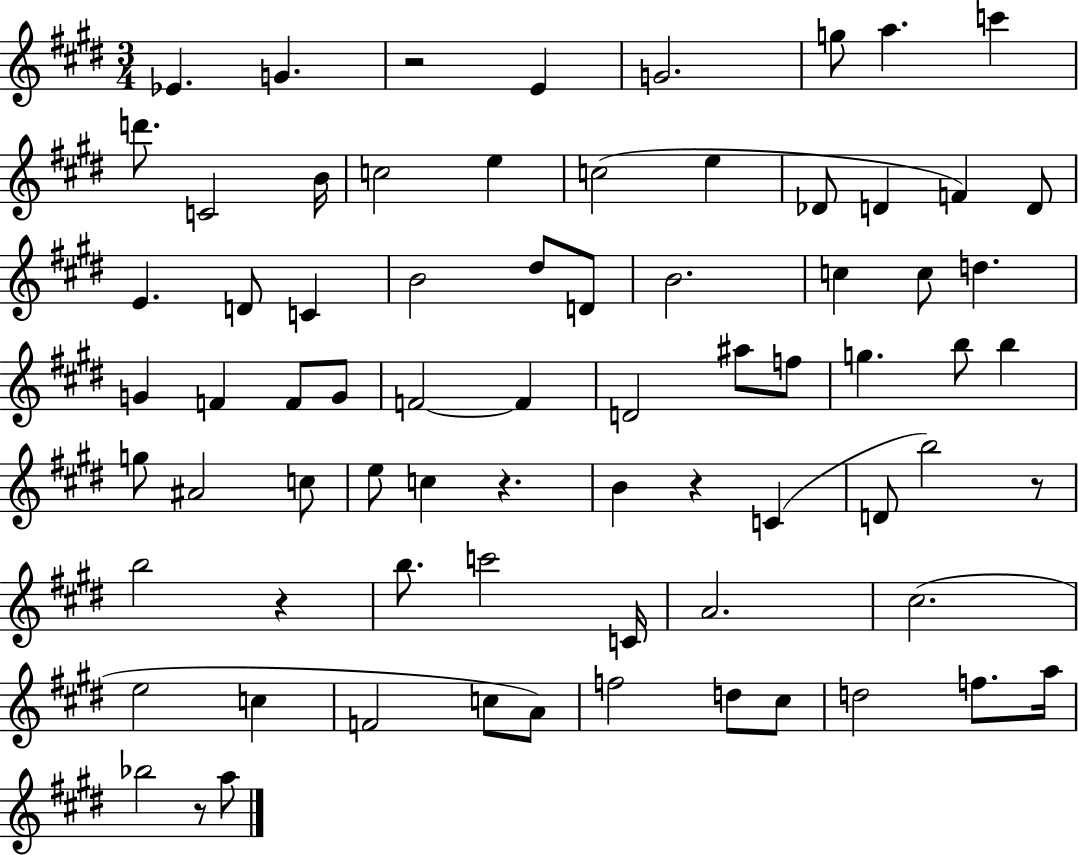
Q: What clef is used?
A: treble